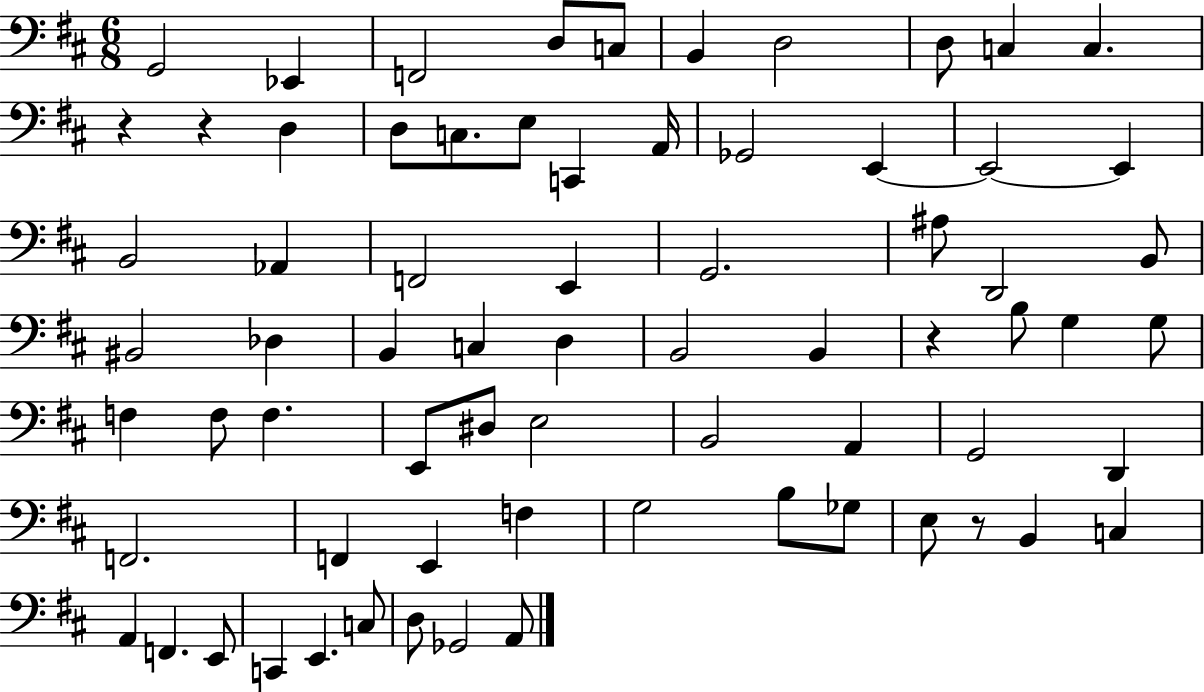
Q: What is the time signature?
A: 6/8